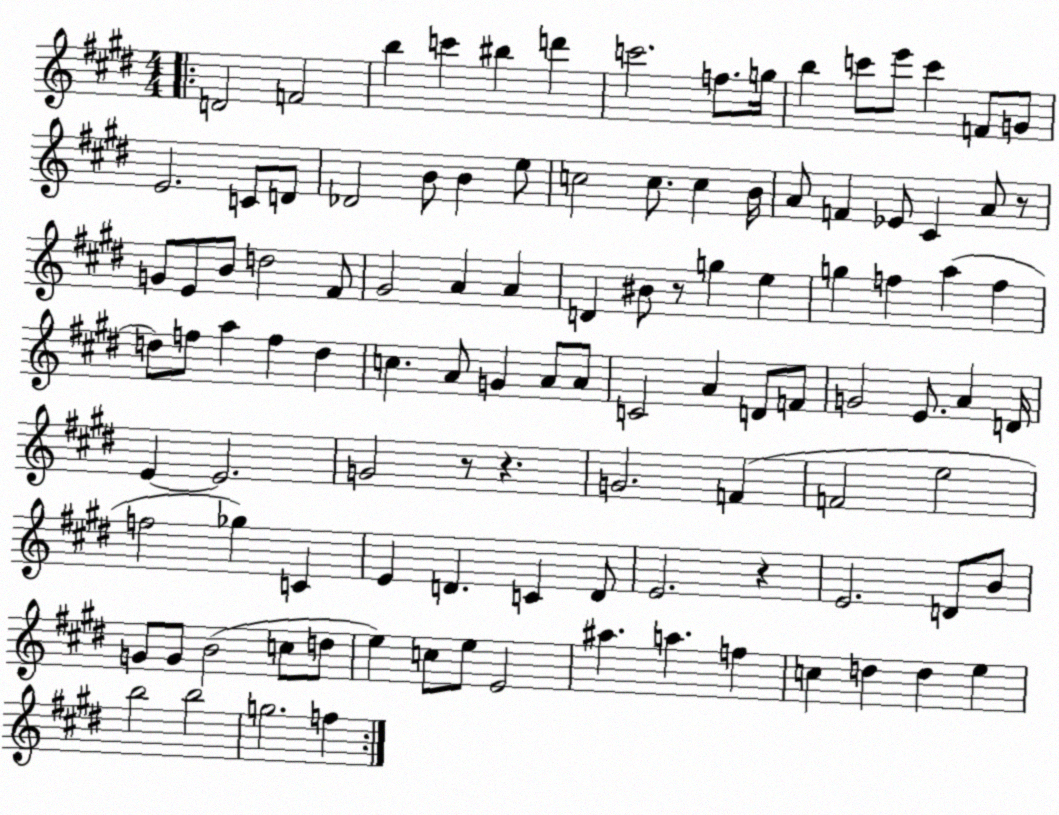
X:1
T:
M:4/4
L:1/8
K:E
|: =D4 =F4 | b2 =c'2 ^b2 =d'2 | =c'6 =f3/2 =g/2 | b2 =c' e' =c'2 =F =G |
E6 =C =D | _D4 B B2 e | =c4 =c3/2 =c2 B/2 | A =F2 _E C2 A z |
=G E B =d4 F | G4 A2 A2 | =D2 ^B z =g2 e2 | =g2 =f2 (a2 =f2 |
=d) =f a2 =f2 =d2 | =c3 A =G2 A A | =C4 A2 =D =F | =G4 E3/2 A2 =D/2 |
E2- E6 | =G4 z z3 | =G6 (=F2 | =F4 e4 |
=f4 _g2) =C2 | E2 =D3 =C2 =D | E6 z2 | E6 =D B |
=G =G (B4 =c =d | e2) =c e E4 | ^a3 =a3 =f2 | =c2 =d2 =d2 e2 |
b4 b4 | =g6 =f2 :|